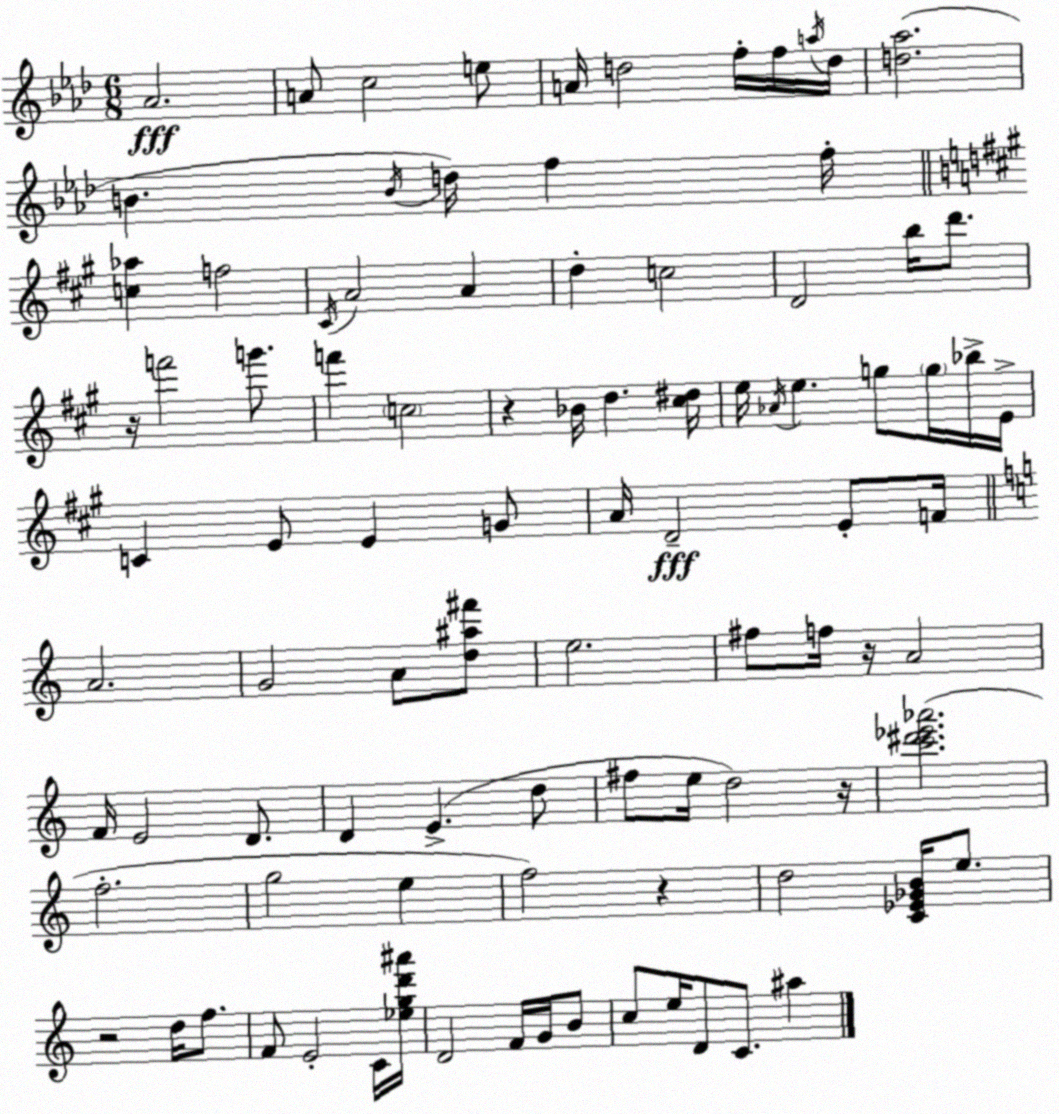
X:1
T:
M:6/8
L:1/8
K:Ab
!fff!A6 | =A c4 =e | =A/2 =d4 .f/2 f/2 {/=a/2} =d/2 | ([=da]6 |
=B3 {/=B/2} =d/2) f2 .f/2 ||
K:A
[=c_a]2 =f4 | {/C/2} A4 A2 | .d2 =c4 | D4 b/2 d'3/2 |
z/2 =f'4 =g'3/2 | =f'2 =c4 | z2 _B/2 d3 [c^d]/2 | e/2 {/_A/2} e3 =g =g/2 !accent!_b/2 !accent!E/2 |
=C2 E E2 =G | A/2 !fff!!tenuto!D4 .E =F/2 ||
K:Am
A6 | G4 A [d^a^f'] | e6 | ^f =f/2 z/2 A4 |
F/2 E4 D3/2 | D2 (!accent!E3 d | ^f e/2 d4) z/2 | ([c'^d'_e'_a']6 |
.f6 | g4 e2 | f4) z2 | d4 [C_E_GB]/2 =e3/2 |
z4 d/2 f3/2 | F .E4 C/2 [_egd'^a']/2 | D4 F/2 G/2 B | c e/2 D C3/2 ^a2 |]